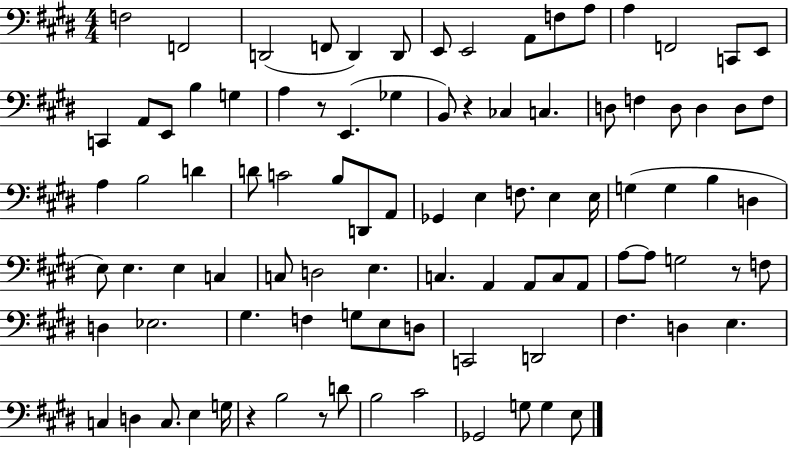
F3/h F2/h D2/h F2/e D2/q D2/e E2/e E2/h A2/e F3/e A3/e A3/q F2/h C2/e E2/e C2/q A2/e E2/e B3/q G3/q A3/q R/e E2/q. Gb3/q B2/e R/q Cb3/q C3/q. D3/e F3/q D3/e D3/q D3/e F3/e A3/q B3/h D4/q D4/e C4/h B3/e D2/e A2/e Gb2/q E3/q F3/e. E3/q E3/s G3/q G3/q B3/q D3/q E3/e E3/q. E3/q C3/q C3/e D3/h E3/q. C3/q. A2/q A2/e C3/e A2/e A3/e A3/e G3/h R/e F3/e D3/q Eb3/h. G#3/q. F3/q G3/e E3/e D3/e C2/h D2/h F#3/q. D3/q E3/q. C3/q D3/q C3/e. E3/q G3/s R/q B3/h R/e D4/e B3/h C#4/h Gb2/h G3/e G3/q E3/e